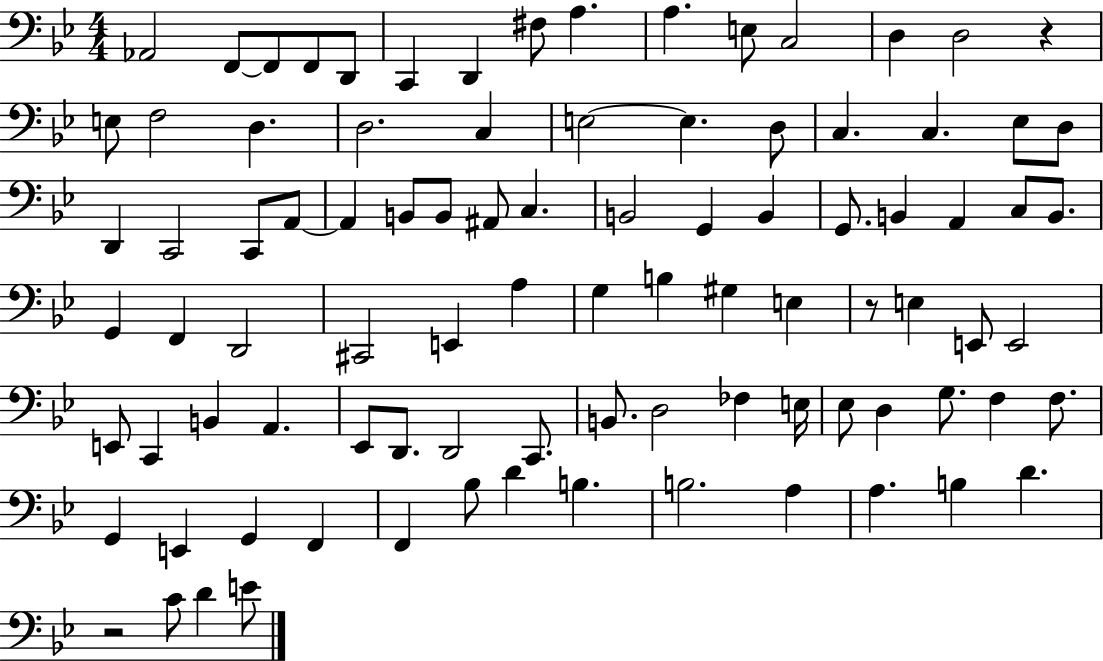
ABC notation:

X:1
T:
M:4/4
L:1/8
K:Bb clef=bass
_A,,4 F,,- F,, F,, D,, | C,,2 D,,2 ^F, A,3 | A,3 =E, C,4 | D,2 D,4 z2 |
=E, F,4 D,3 | D,6 C,2 | =E,4- =E,3 D, | C,3 C,3 E, D, |
D,,2 C,,4 C,, A,,- | A,,2 =B,, =B,, ^A,, C,3 | =B,,4 G,,2 =B,,2 | G,,3/2 =B,,2 A,,2 C, =B,,3/2 |
G,,2 F,,2 D,,4 | ^C,,4 =E,,2 A,2 | G,2 =B,2 ^G,2 =E,2 | z =E,2 =E,, =E,,4 |
=E,, C,,2 =B,,2 A,,3 | E,, D,,3/2 D,,4 C,,3/2 | =B,,3/2 D,4 _F,2 =E,/2 | E, D,2 G,3/2 F,2 F,3/2 |
G,,2 =E,,2 G,,2 F,,2 | F,,2 B, D2 =B,3 | =B,6 A,2 | A,3 =B,2 D3 |
z4 C D2 =E |]